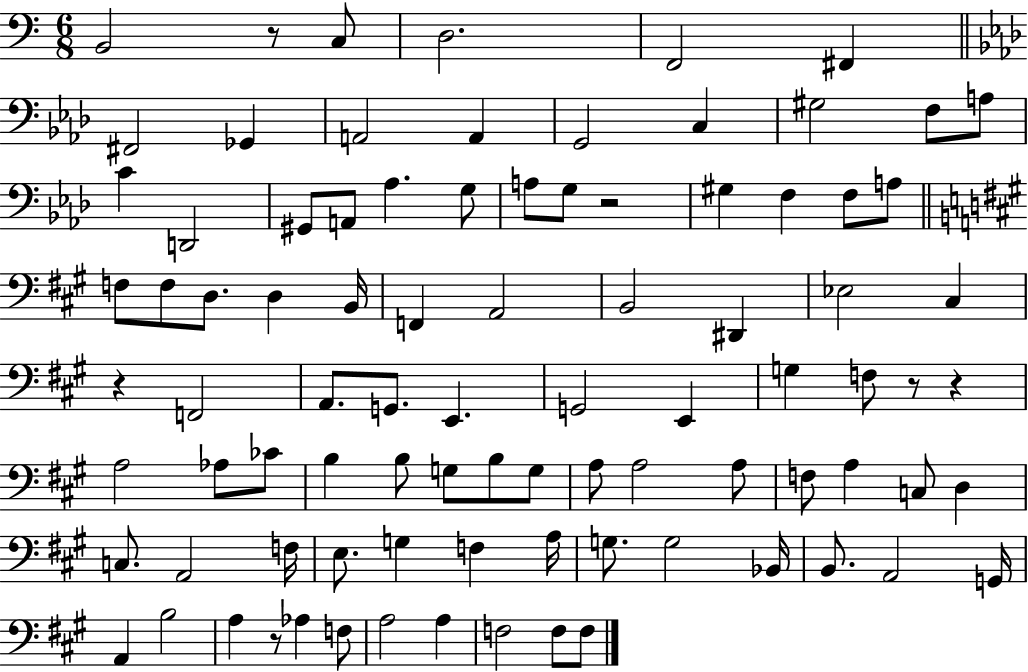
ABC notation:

X:1
T:
M:6/8
L:1/8
K:C clef=bass
B,,4 z C, | D,6 | F,,4 ^F,,2 ||
K:Ab clef=bass
^F,,4 _G,,2 | =A,,4 =A,,2 | G,,4 C,2 | ^G,4 F, =A, |
C2 =D,,4 | ^G,, =A,, _A,3 =G, | =A, G, z4 | ^G,2 F,2 F, =A, ||
K:A clef=bass
=F, =F, D,3/2 D,2 B,,/2 | =F,,2 A,,4 | B,,4 ^D,,2 | _E,4 C,2 |
z2 =F,,4 | A,,3/2 =G,,3/2 E,,3 | =G,,4 E,,2 | =G,2 =F, z z2 |
A,4 _A, _C | B,2 B, =G, B, =G, | A, A,4 A, | =F, A,2 =C, D,2 |
=C,3/2 A,,4 =F,/2 | E,3/2 =G,2 =F,2 A,/2 | =G,3/2 =G,4 _B,,/2 | B,,3/2 A,,4 =G,,/2 |
A,,2 B,4 | A,2 z _A,2 =F, | A,4 A,2 | =F,4 =F, =F, |]